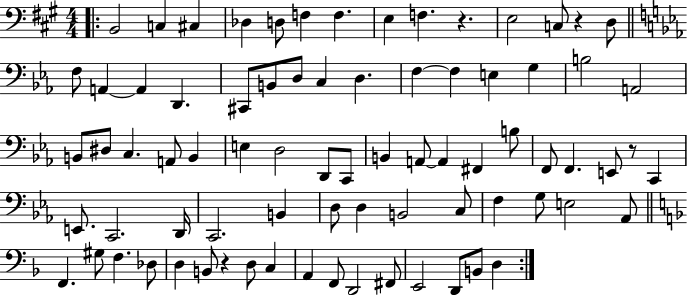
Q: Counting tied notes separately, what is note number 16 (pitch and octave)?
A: D2